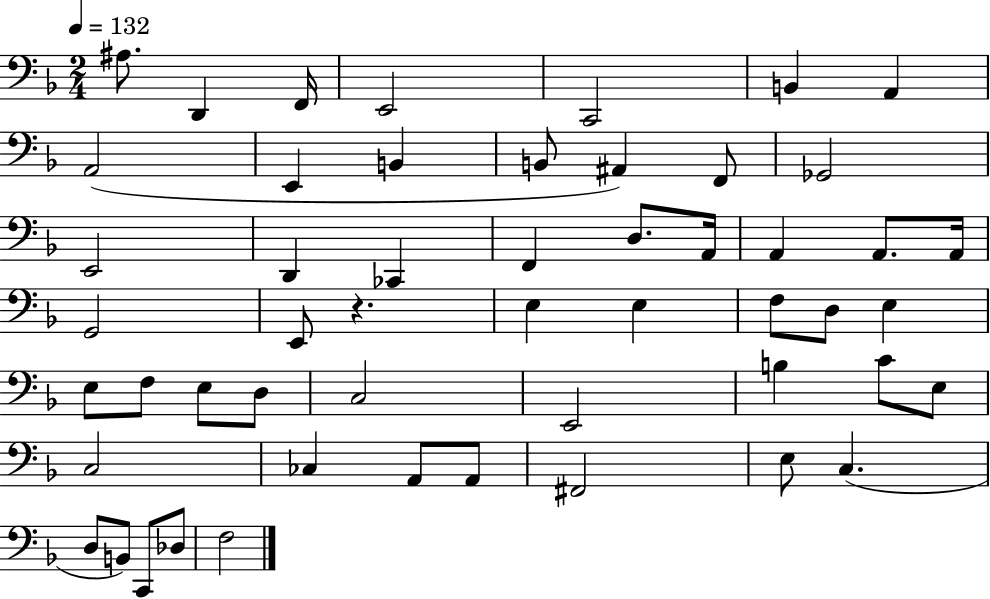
A#3/e. D2/q F2/s E2/h C2/h B2/q A2/q A2/h E2/q B2/q B2/e A#2/q F2/e Gb2/h E2/h D2/q Cb2/q F2/q D3/e. A2/s A2/q A2/e. A2/s G2/h E2/e R/q. E3/q E3/q F3/e D3/e E3/q E3/e F3/e E3/e D3/e C3/h E2/h B3/q C4/e E3/e C3/h Cb3/q A2/e A2/e F#2/h E3/e C3/q. D3/e B2/e C2/e Db3/e F3/h